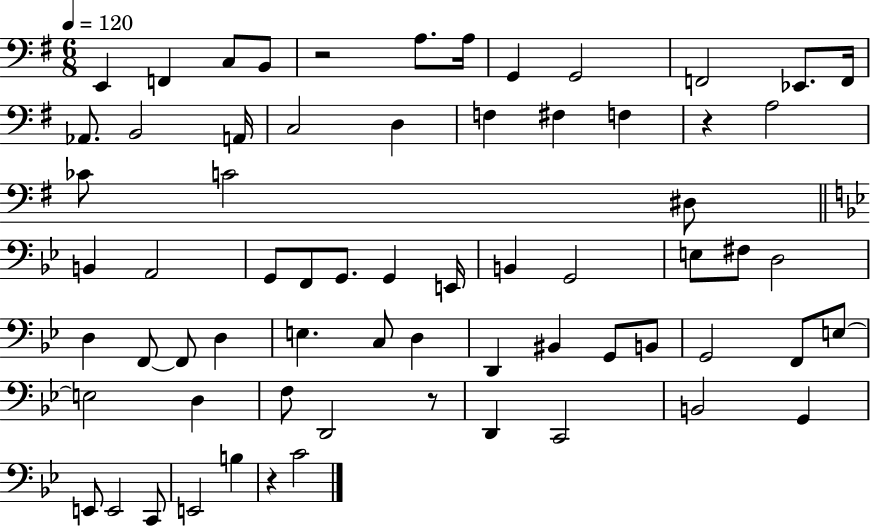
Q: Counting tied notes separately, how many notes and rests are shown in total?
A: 67